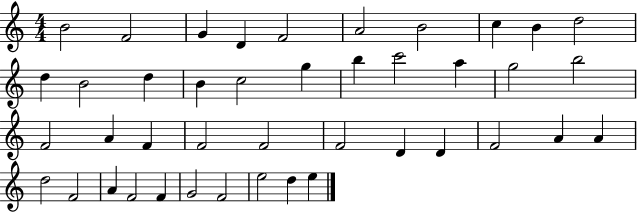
B4/h F4/h G4/q D4/q F4/h A4/h B4/h C5/q B4/q D5/h D5/q B4/h D5/q B4/q C5/h G5/q B5/q C6/h A5/q G5/h B5/h F4/h A4/q F4/q F4/h F4/h F4/h D4/q D4/q F4/h A4/q A4/q D5/h F4/h A4/q F4/h F4/q G4/h F4/h E5/h D5/q E5/q